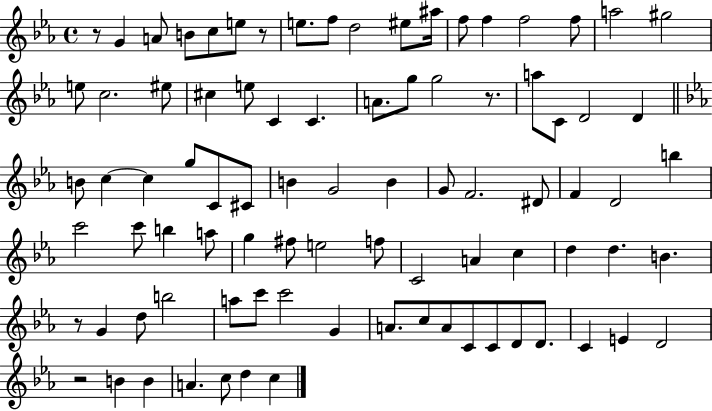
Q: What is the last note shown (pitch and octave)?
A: C5